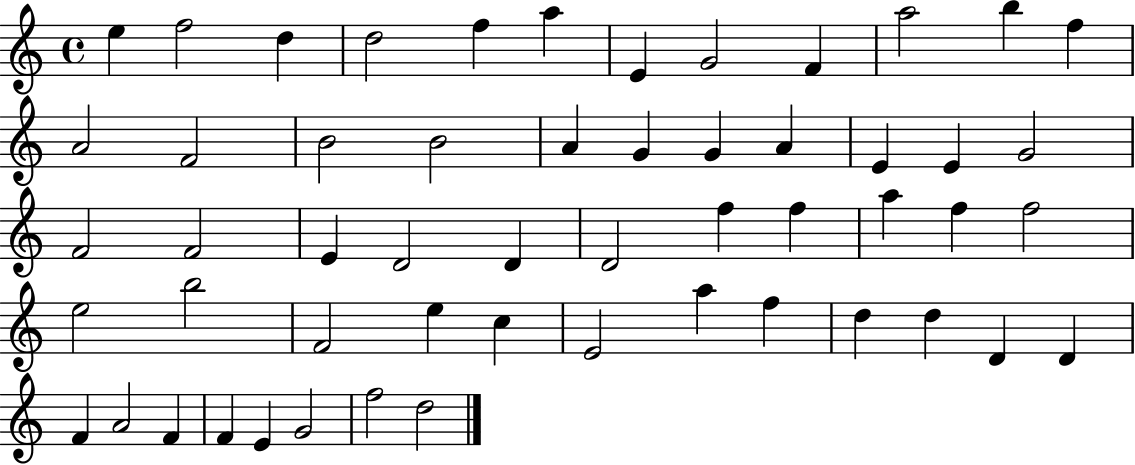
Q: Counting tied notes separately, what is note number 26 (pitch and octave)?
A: E4